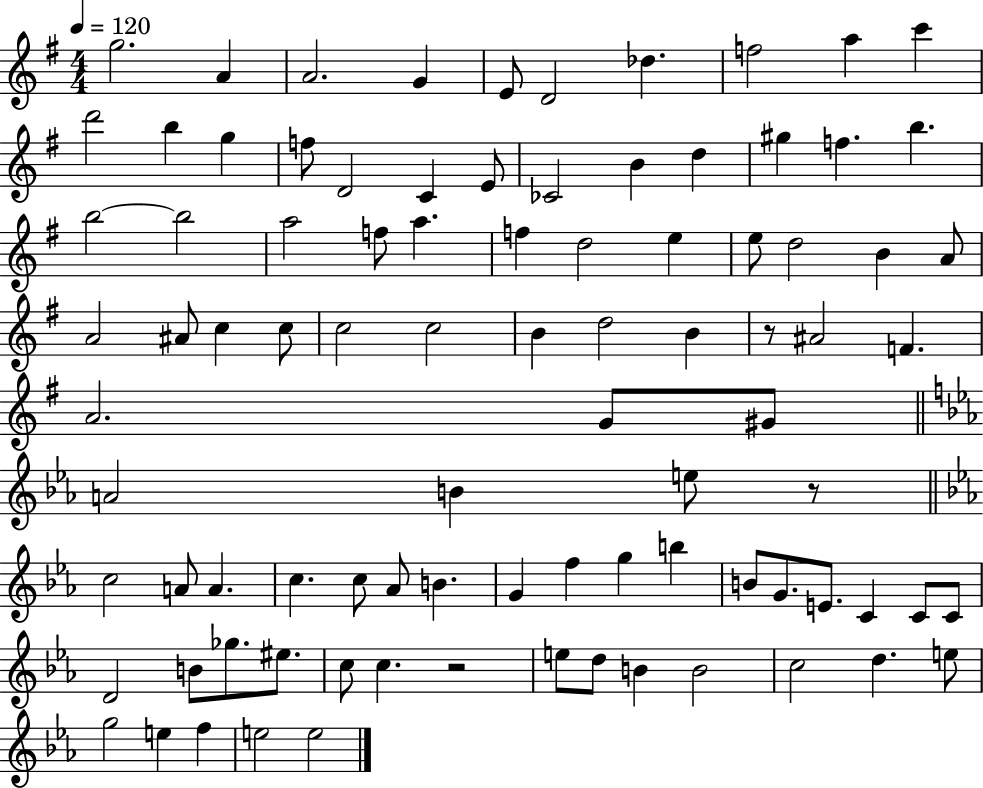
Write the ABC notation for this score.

X:1
T:
M:4/4
L:1/8
Q:1/4=120
K:G
g6 A2 | A6 G2 | E D4 _d3 | =f4 a2 c'2 |
d'4 b2 g2 | =f D4 C2 E | _C4 B2 d2 | ^g2 =f3 b3 |
b4- b4 | a4 =f a3 | =f2 d4 e2 | e d4 B2 A |
A4 ^A c2 c | c4 c4 | B2 d4 B2 | z ^A4 =F3 |
A6 G ^G ||
K:Eb
=A4 =B2 =e z ||
K:Eb
c4 =A =A3 | c3 c A =B3 | G2 f2 g2 =b2 | =B G3/2 =E3/2 C2 C C |
D4 =B _g3/2 ^e3/2 | c c3 z4 | =e d =B2 =B4 | c4 d3 =e |
g4 =e2 f2 | =e4 =e4 |]